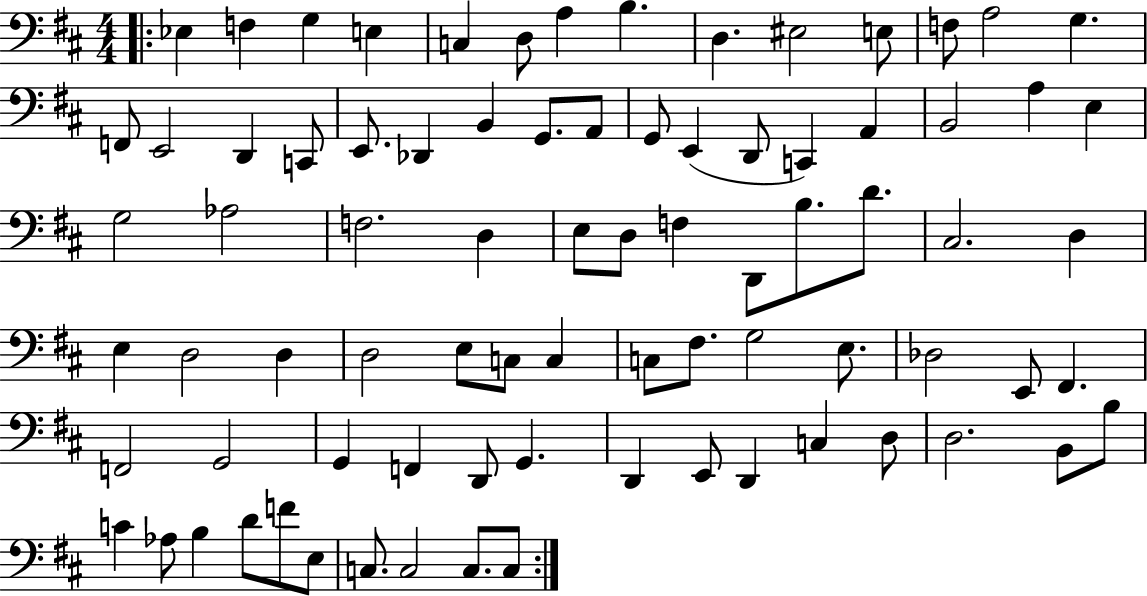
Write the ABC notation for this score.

X:1
T:
M:4/4
L:1/8
K:D clef=bass
|: _E,2 =F,2 G,2 =E,2 | =C,2 D, A,2 B,3 | D,3 ^E,4 =E, | =F, A,4 G,3 |
=F,, E,,4 D,,2 =C,, | E,,3/2 _D,,2 B,,2 G,,3/2 A,, | G,, (E,,2 D,, =C,,2) A,,2 | B,,4 A,2 E,2 |
G,4 _A,4 | =F,6 D,2 | E, D, =F,2 D,, B,3/2 D3/2 | C,6 D,2 |
E,2 D,4 D,2 | D,4 E, =C, =C,2 | =C, F,3/2 G,4 E,3/2 | _D,4 E,, F,,3 |
=F,,4 G,,4 | G,,2 =F,,2 D,, G,,3 | D,,2 E,, D,,2 =C,2 D, | D,6 B,, B, |
=C2 _A, B,2 D =F E, | =C,3/2 =C,4 =C,3/2 =C, :|